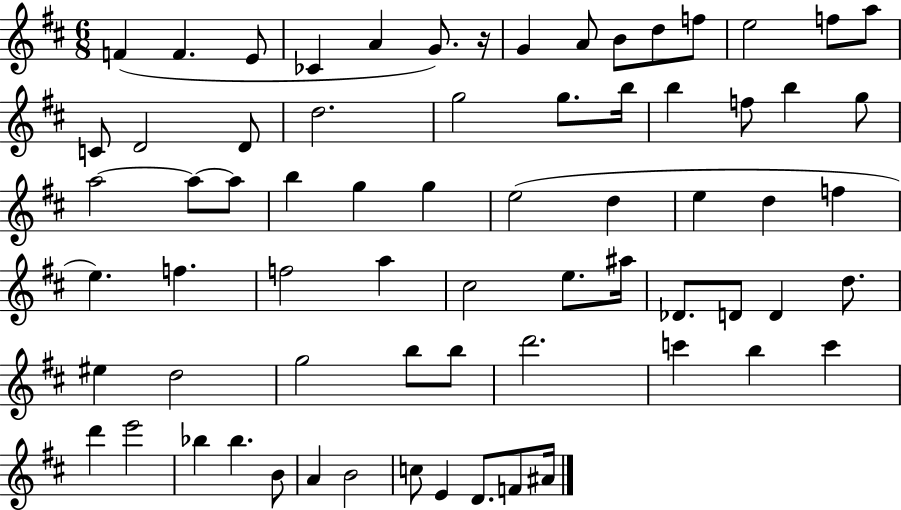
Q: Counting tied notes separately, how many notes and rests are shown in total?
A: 69